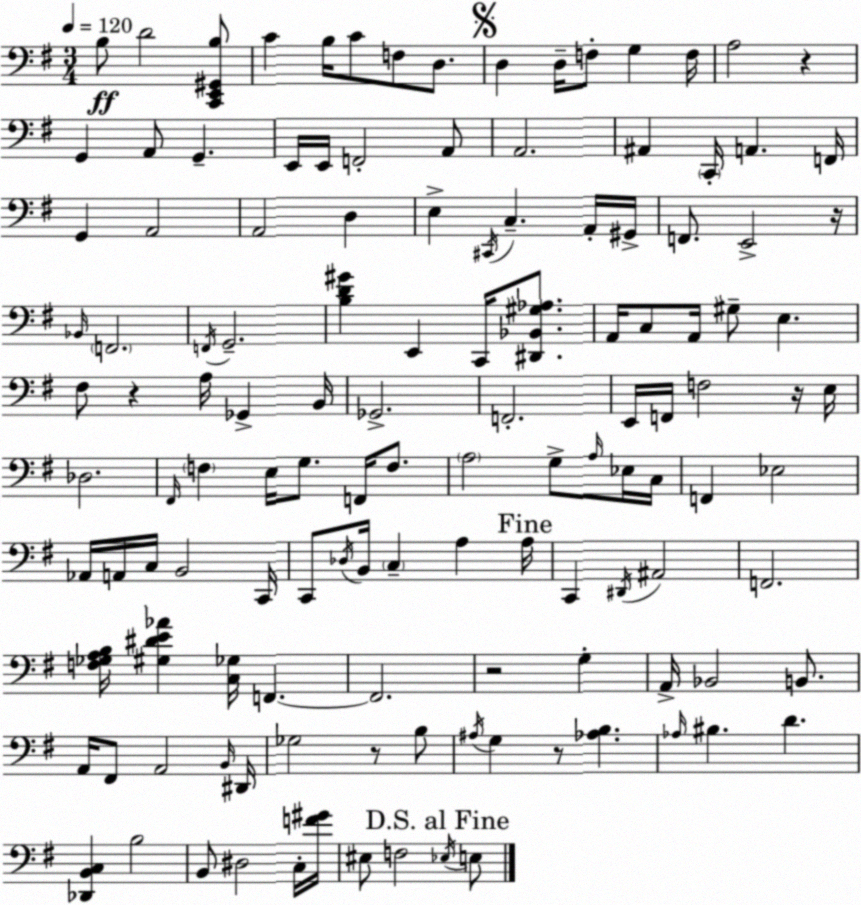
X:1
T:
M:3/4
L:1/8
Q:1/4=120
K:G clef=bass
!ff!B, D4 [C,,E,,^G,,B,] | C2 B,/2 C =F, D,3/2 !segno!| D,2 !tenuto!D,/2 .=F, G,2 =F,/2 | A,4 z2 |
G,,2 A,, !tenuto!G,,3 | E,,/2 E,,/2 .=F,,4 A,, | A,,6 | ^A,,2 .C,,/2 =A,,3 =F,,/2 |
G,,2 A,,4 | A,,4 D,2 | !accent!E,2 {/^C,,/2} !tenuto!=C,3 .A,,/2 !accent!^G,,/2 | =F,,3/2 !accent!E,,4 z/2 |
{_B,,/2} =F,,6 | {/=F,,/2} !tenuto!G,,6 | [B,D^G]2 E,,2 C,,/2 [^D,,_B,,^G,_A,]3/2 | A,,/2 C, A,,/2 !tenuto!^G, E,3 |
F, z2 A,/2 !accent!_G,,2 B,,/2 | !accent!_G,,6 | .=F,,6 | E,,/2 =F,,/2 =F,4 z/2 E,/2 |
_D,6 | {F,,/2} =F,2 E,/2 G,3/2 =F,,/2 =F,3/2 | A,4 !accent!G, {A,/2} _E,/2 C,/2 | =F,,2 _E,4 |
_A,,/2 =A,,/2 C,/2 B,,4 C,,/2 | C,, {/_D,/2} B,,/2 !tenuto!C,2 A,2 A,/2 "^Fine"| C,,2 {/^D,,/2} ^A,,4 | =F,,6 |
[=F,_G,A,B,]/2 [^G,^DE_A]2 [C,_G,]/2 =F,,3- | =F,,6 | z4 .G,2 | !accent!A,,/2 _B,,4 =B,,3/2 |
A,,/2 F,, A,,4 {B,,/2} ^D,,/2 | _G,4 z B, | {/^A,/2} G,2 z [_A,B,]3 | {_A,/2} ^B,3 D3 |
[_D,,B,,C,]2 B,4 | B,, ^D,4 .C,/2 [=F^G]/2 | ^E, =F,4 {/_E,/2} =E, "^D.S. al Fine"|]